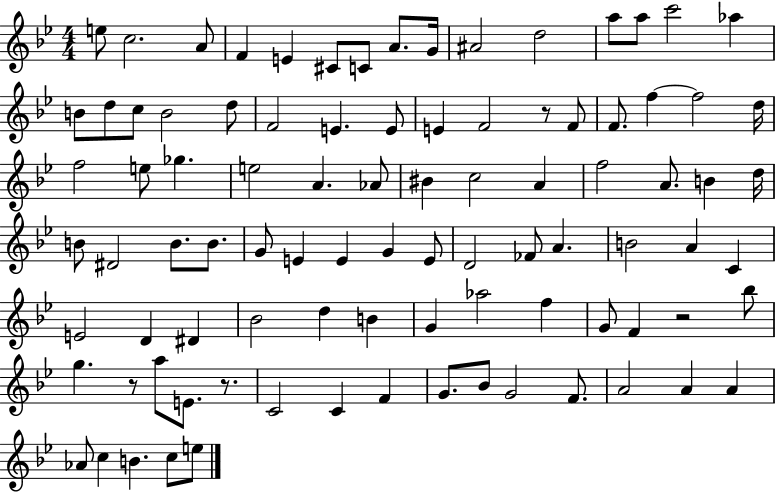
E5/e C5/h. A4/e F4/q E4/q C#4/e C4/e A4/e. G4/s A#4/h D5/h A5/e A5/e C6/h Ab5/q B4/e D5/e C5/e B4/h D5/e F4/h E4/q. E4/e E4/q F4/h R/e F4/e F4/e. F5/q F5/h D5/s F5/h E5/e Gb5/q. E5/h A4/q. Ab4/e B#4/q C5/h A4/q F5/h A4/e. B4/q D5/s B4/e D#4/h B4/e. B4/e. G4/e E4/q E4/q G4/q E4/e D4/h Fb4/e A4/q. B4/h A4/q C4/q E4/h D4/q D#4/q Bb4/h D5/q B4/q G4/q Ab5/h F5/q G4/e F4/q R/h Bb5/e G5/q. R/e A5/e E4/e. R/e. C4/h C4/q F4/q G4/e. Bb4/e G4/h F4/e. A4/h A4/q A4/q Ab4/e C5/q B4/q. C5/e E5/e